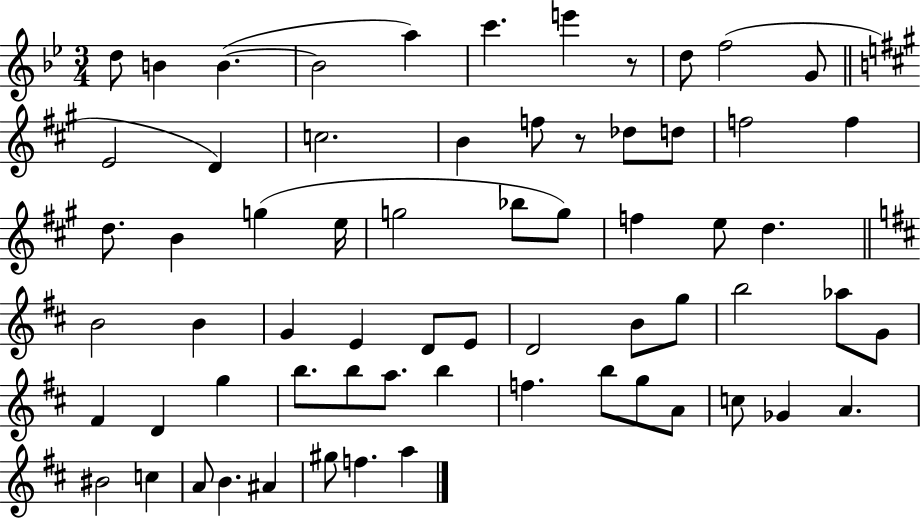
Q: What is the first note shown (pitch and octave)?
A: D5